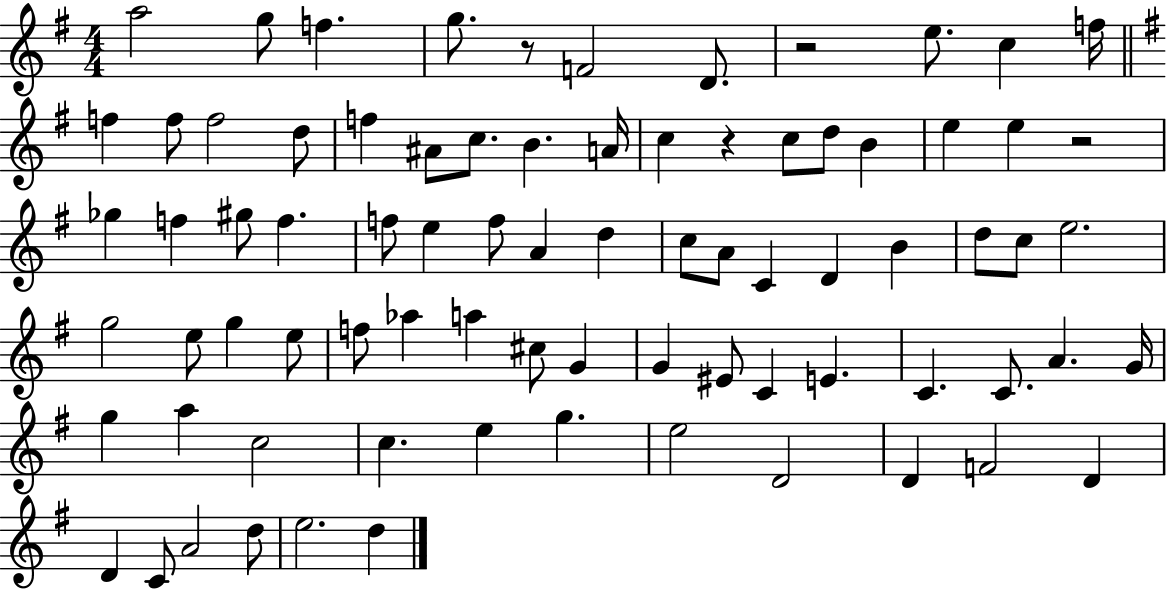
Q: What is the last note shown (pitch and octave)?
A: D5